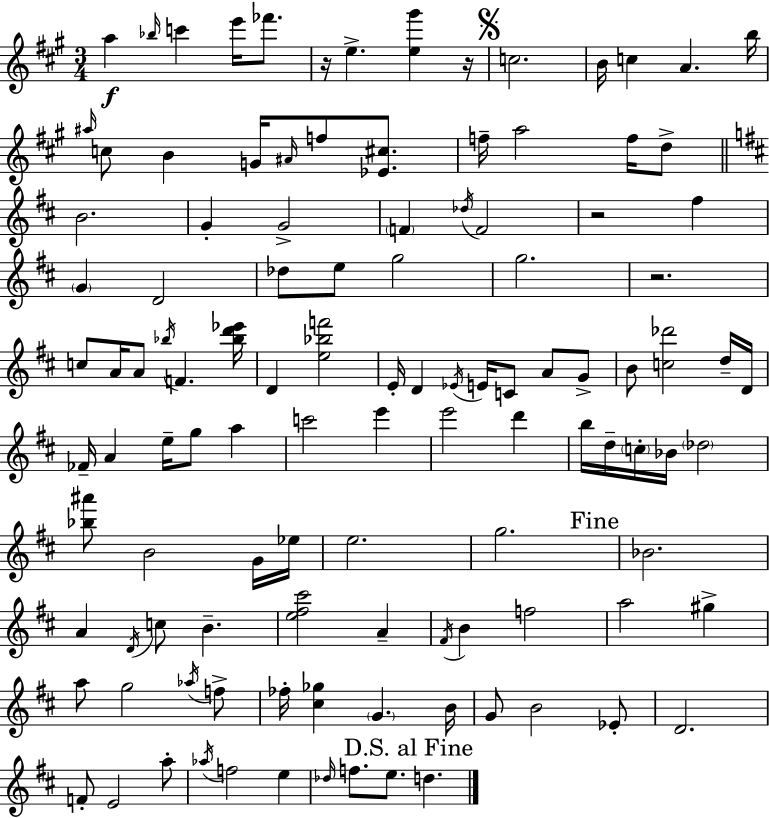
A5/q {Bb5/s} C6/q E6/s Fb6/e. R/s E5/q. [E5,G#6]/q R/s C5/h. B4/s C5/q A4/q. B5/s {A#5/s} C5/e B4/q G4/s {A#4/s} F5/e [Eb4,C#5]/e. F5/s A5/h F5/s D5/e B4/h. G4/q G4/h F4/q {Db5/s} F4/h R/h F#5/q G4/q D4/h Db5/e E5/e G5/h G5/h. R/h. C5/e A4/s A4/e {Bb5/s} F4/q. [Bb5,D6,Eb6]/s D4/q [E5,Bb5,F6]/h E4/s D4/q {Eb4/s} E4/s C4/e A4/e G4/e B4/e [C5,Db6]/h D5/s D4/s Fb4/s A4/q E5/s G5/e A5/q C6/h E6/q E6/h D6/q B5/s D5/s C5/s Bb4/s Db5/h [Bb5,A#6]/e B4/h G4/s Eb5/s E5/h. G5/h. Bb4/h. A4/q {D4/s} C5/e B4/q. [E5,F#5,C#6]/h A4/q {F#4/s} B4/q F5/h A5/h G#5/q A5/e G5/h {Ab5/s} F5/e Fb5/s [C#5,Gb5]/q G4/q. B4/s G4/e B4/h Eb4/e D4/h. F4/e E4/h A5/e {Ab5/s} F5/h E5/q {Db5/s} F5/e. E5/e. D5/q.